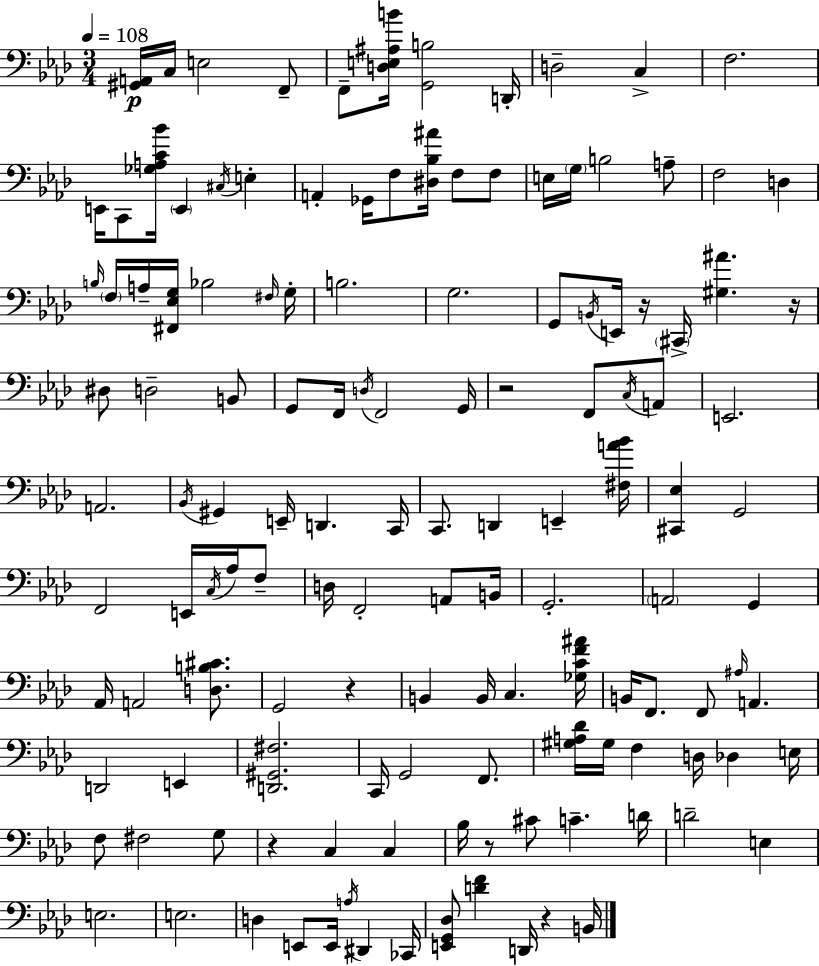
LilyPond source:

{
  \clef bass
  \numericTimeSignature
  \time 3/4
  \key aes \major
  \tempo 4 = 108
  <gis, a,>16\p c16 e2 f,8-- | f,8-- <d e ais b'>16 <g, b>2 d,16-. | d2-- c4-> | f2. | \break e,16 c,8 <ges a c' bes'>16 \parenthesize e,4 \acciaccatura { cis16 } e4-. | a,4-. ges,16 f8 <dis bes ais'>16 f8 f8 | e16 \parenthesize g16 b2 a8-- | f2 d4 | \break \grace { b16 } \parenthesize f16 a16-- <fis, ees g>16 bes2 \grace { fis16 } g16-. | b2. | g2. | g,8 \acciaccatura { b,16 } e,16 r16 \parenthesize cis,16-> <gis ais'>4. r16 | \break dis8 d2-- b,8 | g,8 f,16 \acciaccatura { d16 } f,2 g,16 | r2 f,8 \acciaccatura { c16 } a,8 | e,2. | \break a,2. | \acciaccatura { bes,16 } gis,4 e,16-- d,4. c,16 | c,8. d,4 e,4-- <fis a' bes'>16 | <cis, ees>4 g,2 | \break f,2 e,16 \acciaccatura { c16 } aes16 f8-- | d16 f,2-. a,8 b,16 | g,2.-. | \parenthesize a,2 g,4 | \break aes,16 a,2 <d b cis'>8. | g,2 r4 | b,4 b,16 c4. <ges c' f' ais'>16 | b,16 f,8. f,8 \grace { ais16 } a,4. | \break d,2 e,4 | <d, gis, fis>2. | c,16 g,2 f,8. | <gis a des'>16 gis16 f4 d16 des4 e16 | \break f8 fis2 g8 | r4 c4 c4 | bes16 r8 cis'8 c'4.-- d'16 | d'2-- e4 | \break e2. | e2. | d4 e,8 e,16 \acciaccatura { a16 } dis,4 ces,16 | <e, g, des>8 <d' f'>4 d,16 r4 b,16 | \break \bar "|."
}